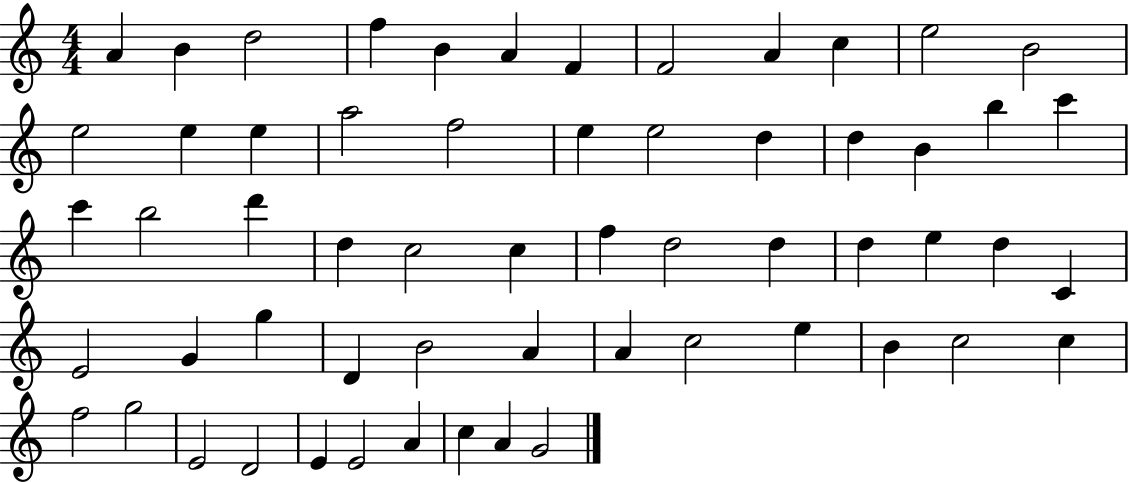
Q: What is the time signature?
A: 4/4